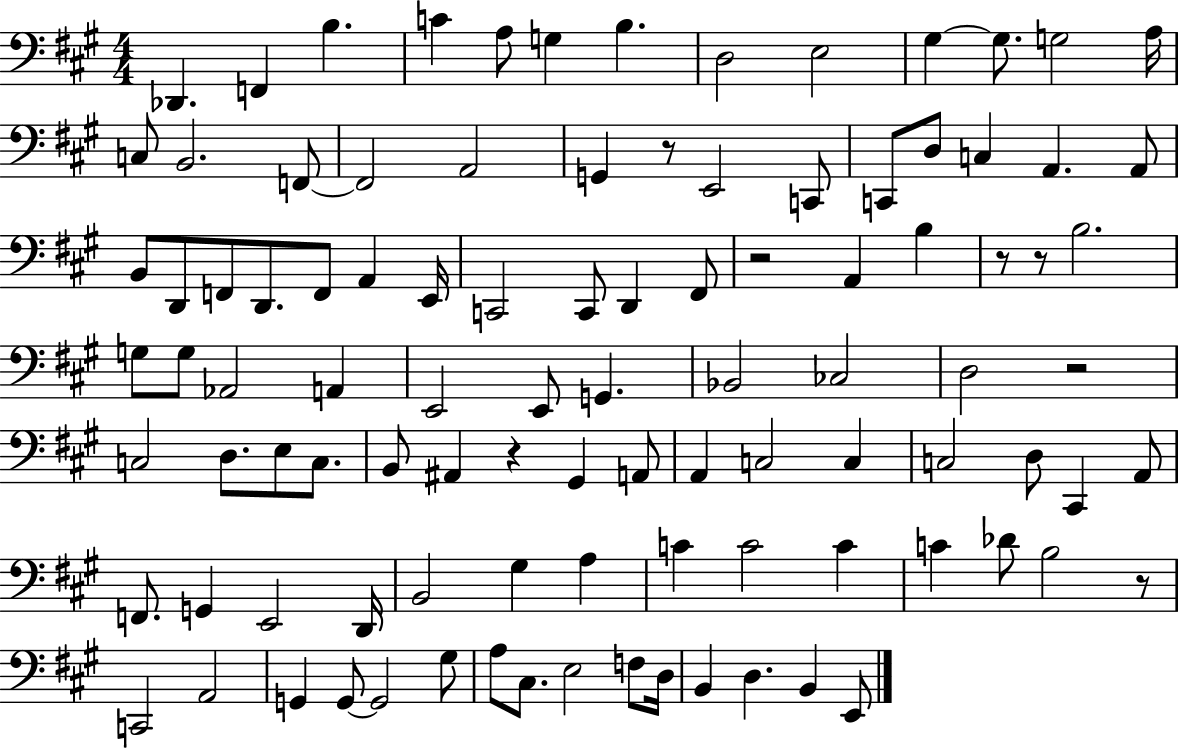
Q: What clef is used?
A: bass